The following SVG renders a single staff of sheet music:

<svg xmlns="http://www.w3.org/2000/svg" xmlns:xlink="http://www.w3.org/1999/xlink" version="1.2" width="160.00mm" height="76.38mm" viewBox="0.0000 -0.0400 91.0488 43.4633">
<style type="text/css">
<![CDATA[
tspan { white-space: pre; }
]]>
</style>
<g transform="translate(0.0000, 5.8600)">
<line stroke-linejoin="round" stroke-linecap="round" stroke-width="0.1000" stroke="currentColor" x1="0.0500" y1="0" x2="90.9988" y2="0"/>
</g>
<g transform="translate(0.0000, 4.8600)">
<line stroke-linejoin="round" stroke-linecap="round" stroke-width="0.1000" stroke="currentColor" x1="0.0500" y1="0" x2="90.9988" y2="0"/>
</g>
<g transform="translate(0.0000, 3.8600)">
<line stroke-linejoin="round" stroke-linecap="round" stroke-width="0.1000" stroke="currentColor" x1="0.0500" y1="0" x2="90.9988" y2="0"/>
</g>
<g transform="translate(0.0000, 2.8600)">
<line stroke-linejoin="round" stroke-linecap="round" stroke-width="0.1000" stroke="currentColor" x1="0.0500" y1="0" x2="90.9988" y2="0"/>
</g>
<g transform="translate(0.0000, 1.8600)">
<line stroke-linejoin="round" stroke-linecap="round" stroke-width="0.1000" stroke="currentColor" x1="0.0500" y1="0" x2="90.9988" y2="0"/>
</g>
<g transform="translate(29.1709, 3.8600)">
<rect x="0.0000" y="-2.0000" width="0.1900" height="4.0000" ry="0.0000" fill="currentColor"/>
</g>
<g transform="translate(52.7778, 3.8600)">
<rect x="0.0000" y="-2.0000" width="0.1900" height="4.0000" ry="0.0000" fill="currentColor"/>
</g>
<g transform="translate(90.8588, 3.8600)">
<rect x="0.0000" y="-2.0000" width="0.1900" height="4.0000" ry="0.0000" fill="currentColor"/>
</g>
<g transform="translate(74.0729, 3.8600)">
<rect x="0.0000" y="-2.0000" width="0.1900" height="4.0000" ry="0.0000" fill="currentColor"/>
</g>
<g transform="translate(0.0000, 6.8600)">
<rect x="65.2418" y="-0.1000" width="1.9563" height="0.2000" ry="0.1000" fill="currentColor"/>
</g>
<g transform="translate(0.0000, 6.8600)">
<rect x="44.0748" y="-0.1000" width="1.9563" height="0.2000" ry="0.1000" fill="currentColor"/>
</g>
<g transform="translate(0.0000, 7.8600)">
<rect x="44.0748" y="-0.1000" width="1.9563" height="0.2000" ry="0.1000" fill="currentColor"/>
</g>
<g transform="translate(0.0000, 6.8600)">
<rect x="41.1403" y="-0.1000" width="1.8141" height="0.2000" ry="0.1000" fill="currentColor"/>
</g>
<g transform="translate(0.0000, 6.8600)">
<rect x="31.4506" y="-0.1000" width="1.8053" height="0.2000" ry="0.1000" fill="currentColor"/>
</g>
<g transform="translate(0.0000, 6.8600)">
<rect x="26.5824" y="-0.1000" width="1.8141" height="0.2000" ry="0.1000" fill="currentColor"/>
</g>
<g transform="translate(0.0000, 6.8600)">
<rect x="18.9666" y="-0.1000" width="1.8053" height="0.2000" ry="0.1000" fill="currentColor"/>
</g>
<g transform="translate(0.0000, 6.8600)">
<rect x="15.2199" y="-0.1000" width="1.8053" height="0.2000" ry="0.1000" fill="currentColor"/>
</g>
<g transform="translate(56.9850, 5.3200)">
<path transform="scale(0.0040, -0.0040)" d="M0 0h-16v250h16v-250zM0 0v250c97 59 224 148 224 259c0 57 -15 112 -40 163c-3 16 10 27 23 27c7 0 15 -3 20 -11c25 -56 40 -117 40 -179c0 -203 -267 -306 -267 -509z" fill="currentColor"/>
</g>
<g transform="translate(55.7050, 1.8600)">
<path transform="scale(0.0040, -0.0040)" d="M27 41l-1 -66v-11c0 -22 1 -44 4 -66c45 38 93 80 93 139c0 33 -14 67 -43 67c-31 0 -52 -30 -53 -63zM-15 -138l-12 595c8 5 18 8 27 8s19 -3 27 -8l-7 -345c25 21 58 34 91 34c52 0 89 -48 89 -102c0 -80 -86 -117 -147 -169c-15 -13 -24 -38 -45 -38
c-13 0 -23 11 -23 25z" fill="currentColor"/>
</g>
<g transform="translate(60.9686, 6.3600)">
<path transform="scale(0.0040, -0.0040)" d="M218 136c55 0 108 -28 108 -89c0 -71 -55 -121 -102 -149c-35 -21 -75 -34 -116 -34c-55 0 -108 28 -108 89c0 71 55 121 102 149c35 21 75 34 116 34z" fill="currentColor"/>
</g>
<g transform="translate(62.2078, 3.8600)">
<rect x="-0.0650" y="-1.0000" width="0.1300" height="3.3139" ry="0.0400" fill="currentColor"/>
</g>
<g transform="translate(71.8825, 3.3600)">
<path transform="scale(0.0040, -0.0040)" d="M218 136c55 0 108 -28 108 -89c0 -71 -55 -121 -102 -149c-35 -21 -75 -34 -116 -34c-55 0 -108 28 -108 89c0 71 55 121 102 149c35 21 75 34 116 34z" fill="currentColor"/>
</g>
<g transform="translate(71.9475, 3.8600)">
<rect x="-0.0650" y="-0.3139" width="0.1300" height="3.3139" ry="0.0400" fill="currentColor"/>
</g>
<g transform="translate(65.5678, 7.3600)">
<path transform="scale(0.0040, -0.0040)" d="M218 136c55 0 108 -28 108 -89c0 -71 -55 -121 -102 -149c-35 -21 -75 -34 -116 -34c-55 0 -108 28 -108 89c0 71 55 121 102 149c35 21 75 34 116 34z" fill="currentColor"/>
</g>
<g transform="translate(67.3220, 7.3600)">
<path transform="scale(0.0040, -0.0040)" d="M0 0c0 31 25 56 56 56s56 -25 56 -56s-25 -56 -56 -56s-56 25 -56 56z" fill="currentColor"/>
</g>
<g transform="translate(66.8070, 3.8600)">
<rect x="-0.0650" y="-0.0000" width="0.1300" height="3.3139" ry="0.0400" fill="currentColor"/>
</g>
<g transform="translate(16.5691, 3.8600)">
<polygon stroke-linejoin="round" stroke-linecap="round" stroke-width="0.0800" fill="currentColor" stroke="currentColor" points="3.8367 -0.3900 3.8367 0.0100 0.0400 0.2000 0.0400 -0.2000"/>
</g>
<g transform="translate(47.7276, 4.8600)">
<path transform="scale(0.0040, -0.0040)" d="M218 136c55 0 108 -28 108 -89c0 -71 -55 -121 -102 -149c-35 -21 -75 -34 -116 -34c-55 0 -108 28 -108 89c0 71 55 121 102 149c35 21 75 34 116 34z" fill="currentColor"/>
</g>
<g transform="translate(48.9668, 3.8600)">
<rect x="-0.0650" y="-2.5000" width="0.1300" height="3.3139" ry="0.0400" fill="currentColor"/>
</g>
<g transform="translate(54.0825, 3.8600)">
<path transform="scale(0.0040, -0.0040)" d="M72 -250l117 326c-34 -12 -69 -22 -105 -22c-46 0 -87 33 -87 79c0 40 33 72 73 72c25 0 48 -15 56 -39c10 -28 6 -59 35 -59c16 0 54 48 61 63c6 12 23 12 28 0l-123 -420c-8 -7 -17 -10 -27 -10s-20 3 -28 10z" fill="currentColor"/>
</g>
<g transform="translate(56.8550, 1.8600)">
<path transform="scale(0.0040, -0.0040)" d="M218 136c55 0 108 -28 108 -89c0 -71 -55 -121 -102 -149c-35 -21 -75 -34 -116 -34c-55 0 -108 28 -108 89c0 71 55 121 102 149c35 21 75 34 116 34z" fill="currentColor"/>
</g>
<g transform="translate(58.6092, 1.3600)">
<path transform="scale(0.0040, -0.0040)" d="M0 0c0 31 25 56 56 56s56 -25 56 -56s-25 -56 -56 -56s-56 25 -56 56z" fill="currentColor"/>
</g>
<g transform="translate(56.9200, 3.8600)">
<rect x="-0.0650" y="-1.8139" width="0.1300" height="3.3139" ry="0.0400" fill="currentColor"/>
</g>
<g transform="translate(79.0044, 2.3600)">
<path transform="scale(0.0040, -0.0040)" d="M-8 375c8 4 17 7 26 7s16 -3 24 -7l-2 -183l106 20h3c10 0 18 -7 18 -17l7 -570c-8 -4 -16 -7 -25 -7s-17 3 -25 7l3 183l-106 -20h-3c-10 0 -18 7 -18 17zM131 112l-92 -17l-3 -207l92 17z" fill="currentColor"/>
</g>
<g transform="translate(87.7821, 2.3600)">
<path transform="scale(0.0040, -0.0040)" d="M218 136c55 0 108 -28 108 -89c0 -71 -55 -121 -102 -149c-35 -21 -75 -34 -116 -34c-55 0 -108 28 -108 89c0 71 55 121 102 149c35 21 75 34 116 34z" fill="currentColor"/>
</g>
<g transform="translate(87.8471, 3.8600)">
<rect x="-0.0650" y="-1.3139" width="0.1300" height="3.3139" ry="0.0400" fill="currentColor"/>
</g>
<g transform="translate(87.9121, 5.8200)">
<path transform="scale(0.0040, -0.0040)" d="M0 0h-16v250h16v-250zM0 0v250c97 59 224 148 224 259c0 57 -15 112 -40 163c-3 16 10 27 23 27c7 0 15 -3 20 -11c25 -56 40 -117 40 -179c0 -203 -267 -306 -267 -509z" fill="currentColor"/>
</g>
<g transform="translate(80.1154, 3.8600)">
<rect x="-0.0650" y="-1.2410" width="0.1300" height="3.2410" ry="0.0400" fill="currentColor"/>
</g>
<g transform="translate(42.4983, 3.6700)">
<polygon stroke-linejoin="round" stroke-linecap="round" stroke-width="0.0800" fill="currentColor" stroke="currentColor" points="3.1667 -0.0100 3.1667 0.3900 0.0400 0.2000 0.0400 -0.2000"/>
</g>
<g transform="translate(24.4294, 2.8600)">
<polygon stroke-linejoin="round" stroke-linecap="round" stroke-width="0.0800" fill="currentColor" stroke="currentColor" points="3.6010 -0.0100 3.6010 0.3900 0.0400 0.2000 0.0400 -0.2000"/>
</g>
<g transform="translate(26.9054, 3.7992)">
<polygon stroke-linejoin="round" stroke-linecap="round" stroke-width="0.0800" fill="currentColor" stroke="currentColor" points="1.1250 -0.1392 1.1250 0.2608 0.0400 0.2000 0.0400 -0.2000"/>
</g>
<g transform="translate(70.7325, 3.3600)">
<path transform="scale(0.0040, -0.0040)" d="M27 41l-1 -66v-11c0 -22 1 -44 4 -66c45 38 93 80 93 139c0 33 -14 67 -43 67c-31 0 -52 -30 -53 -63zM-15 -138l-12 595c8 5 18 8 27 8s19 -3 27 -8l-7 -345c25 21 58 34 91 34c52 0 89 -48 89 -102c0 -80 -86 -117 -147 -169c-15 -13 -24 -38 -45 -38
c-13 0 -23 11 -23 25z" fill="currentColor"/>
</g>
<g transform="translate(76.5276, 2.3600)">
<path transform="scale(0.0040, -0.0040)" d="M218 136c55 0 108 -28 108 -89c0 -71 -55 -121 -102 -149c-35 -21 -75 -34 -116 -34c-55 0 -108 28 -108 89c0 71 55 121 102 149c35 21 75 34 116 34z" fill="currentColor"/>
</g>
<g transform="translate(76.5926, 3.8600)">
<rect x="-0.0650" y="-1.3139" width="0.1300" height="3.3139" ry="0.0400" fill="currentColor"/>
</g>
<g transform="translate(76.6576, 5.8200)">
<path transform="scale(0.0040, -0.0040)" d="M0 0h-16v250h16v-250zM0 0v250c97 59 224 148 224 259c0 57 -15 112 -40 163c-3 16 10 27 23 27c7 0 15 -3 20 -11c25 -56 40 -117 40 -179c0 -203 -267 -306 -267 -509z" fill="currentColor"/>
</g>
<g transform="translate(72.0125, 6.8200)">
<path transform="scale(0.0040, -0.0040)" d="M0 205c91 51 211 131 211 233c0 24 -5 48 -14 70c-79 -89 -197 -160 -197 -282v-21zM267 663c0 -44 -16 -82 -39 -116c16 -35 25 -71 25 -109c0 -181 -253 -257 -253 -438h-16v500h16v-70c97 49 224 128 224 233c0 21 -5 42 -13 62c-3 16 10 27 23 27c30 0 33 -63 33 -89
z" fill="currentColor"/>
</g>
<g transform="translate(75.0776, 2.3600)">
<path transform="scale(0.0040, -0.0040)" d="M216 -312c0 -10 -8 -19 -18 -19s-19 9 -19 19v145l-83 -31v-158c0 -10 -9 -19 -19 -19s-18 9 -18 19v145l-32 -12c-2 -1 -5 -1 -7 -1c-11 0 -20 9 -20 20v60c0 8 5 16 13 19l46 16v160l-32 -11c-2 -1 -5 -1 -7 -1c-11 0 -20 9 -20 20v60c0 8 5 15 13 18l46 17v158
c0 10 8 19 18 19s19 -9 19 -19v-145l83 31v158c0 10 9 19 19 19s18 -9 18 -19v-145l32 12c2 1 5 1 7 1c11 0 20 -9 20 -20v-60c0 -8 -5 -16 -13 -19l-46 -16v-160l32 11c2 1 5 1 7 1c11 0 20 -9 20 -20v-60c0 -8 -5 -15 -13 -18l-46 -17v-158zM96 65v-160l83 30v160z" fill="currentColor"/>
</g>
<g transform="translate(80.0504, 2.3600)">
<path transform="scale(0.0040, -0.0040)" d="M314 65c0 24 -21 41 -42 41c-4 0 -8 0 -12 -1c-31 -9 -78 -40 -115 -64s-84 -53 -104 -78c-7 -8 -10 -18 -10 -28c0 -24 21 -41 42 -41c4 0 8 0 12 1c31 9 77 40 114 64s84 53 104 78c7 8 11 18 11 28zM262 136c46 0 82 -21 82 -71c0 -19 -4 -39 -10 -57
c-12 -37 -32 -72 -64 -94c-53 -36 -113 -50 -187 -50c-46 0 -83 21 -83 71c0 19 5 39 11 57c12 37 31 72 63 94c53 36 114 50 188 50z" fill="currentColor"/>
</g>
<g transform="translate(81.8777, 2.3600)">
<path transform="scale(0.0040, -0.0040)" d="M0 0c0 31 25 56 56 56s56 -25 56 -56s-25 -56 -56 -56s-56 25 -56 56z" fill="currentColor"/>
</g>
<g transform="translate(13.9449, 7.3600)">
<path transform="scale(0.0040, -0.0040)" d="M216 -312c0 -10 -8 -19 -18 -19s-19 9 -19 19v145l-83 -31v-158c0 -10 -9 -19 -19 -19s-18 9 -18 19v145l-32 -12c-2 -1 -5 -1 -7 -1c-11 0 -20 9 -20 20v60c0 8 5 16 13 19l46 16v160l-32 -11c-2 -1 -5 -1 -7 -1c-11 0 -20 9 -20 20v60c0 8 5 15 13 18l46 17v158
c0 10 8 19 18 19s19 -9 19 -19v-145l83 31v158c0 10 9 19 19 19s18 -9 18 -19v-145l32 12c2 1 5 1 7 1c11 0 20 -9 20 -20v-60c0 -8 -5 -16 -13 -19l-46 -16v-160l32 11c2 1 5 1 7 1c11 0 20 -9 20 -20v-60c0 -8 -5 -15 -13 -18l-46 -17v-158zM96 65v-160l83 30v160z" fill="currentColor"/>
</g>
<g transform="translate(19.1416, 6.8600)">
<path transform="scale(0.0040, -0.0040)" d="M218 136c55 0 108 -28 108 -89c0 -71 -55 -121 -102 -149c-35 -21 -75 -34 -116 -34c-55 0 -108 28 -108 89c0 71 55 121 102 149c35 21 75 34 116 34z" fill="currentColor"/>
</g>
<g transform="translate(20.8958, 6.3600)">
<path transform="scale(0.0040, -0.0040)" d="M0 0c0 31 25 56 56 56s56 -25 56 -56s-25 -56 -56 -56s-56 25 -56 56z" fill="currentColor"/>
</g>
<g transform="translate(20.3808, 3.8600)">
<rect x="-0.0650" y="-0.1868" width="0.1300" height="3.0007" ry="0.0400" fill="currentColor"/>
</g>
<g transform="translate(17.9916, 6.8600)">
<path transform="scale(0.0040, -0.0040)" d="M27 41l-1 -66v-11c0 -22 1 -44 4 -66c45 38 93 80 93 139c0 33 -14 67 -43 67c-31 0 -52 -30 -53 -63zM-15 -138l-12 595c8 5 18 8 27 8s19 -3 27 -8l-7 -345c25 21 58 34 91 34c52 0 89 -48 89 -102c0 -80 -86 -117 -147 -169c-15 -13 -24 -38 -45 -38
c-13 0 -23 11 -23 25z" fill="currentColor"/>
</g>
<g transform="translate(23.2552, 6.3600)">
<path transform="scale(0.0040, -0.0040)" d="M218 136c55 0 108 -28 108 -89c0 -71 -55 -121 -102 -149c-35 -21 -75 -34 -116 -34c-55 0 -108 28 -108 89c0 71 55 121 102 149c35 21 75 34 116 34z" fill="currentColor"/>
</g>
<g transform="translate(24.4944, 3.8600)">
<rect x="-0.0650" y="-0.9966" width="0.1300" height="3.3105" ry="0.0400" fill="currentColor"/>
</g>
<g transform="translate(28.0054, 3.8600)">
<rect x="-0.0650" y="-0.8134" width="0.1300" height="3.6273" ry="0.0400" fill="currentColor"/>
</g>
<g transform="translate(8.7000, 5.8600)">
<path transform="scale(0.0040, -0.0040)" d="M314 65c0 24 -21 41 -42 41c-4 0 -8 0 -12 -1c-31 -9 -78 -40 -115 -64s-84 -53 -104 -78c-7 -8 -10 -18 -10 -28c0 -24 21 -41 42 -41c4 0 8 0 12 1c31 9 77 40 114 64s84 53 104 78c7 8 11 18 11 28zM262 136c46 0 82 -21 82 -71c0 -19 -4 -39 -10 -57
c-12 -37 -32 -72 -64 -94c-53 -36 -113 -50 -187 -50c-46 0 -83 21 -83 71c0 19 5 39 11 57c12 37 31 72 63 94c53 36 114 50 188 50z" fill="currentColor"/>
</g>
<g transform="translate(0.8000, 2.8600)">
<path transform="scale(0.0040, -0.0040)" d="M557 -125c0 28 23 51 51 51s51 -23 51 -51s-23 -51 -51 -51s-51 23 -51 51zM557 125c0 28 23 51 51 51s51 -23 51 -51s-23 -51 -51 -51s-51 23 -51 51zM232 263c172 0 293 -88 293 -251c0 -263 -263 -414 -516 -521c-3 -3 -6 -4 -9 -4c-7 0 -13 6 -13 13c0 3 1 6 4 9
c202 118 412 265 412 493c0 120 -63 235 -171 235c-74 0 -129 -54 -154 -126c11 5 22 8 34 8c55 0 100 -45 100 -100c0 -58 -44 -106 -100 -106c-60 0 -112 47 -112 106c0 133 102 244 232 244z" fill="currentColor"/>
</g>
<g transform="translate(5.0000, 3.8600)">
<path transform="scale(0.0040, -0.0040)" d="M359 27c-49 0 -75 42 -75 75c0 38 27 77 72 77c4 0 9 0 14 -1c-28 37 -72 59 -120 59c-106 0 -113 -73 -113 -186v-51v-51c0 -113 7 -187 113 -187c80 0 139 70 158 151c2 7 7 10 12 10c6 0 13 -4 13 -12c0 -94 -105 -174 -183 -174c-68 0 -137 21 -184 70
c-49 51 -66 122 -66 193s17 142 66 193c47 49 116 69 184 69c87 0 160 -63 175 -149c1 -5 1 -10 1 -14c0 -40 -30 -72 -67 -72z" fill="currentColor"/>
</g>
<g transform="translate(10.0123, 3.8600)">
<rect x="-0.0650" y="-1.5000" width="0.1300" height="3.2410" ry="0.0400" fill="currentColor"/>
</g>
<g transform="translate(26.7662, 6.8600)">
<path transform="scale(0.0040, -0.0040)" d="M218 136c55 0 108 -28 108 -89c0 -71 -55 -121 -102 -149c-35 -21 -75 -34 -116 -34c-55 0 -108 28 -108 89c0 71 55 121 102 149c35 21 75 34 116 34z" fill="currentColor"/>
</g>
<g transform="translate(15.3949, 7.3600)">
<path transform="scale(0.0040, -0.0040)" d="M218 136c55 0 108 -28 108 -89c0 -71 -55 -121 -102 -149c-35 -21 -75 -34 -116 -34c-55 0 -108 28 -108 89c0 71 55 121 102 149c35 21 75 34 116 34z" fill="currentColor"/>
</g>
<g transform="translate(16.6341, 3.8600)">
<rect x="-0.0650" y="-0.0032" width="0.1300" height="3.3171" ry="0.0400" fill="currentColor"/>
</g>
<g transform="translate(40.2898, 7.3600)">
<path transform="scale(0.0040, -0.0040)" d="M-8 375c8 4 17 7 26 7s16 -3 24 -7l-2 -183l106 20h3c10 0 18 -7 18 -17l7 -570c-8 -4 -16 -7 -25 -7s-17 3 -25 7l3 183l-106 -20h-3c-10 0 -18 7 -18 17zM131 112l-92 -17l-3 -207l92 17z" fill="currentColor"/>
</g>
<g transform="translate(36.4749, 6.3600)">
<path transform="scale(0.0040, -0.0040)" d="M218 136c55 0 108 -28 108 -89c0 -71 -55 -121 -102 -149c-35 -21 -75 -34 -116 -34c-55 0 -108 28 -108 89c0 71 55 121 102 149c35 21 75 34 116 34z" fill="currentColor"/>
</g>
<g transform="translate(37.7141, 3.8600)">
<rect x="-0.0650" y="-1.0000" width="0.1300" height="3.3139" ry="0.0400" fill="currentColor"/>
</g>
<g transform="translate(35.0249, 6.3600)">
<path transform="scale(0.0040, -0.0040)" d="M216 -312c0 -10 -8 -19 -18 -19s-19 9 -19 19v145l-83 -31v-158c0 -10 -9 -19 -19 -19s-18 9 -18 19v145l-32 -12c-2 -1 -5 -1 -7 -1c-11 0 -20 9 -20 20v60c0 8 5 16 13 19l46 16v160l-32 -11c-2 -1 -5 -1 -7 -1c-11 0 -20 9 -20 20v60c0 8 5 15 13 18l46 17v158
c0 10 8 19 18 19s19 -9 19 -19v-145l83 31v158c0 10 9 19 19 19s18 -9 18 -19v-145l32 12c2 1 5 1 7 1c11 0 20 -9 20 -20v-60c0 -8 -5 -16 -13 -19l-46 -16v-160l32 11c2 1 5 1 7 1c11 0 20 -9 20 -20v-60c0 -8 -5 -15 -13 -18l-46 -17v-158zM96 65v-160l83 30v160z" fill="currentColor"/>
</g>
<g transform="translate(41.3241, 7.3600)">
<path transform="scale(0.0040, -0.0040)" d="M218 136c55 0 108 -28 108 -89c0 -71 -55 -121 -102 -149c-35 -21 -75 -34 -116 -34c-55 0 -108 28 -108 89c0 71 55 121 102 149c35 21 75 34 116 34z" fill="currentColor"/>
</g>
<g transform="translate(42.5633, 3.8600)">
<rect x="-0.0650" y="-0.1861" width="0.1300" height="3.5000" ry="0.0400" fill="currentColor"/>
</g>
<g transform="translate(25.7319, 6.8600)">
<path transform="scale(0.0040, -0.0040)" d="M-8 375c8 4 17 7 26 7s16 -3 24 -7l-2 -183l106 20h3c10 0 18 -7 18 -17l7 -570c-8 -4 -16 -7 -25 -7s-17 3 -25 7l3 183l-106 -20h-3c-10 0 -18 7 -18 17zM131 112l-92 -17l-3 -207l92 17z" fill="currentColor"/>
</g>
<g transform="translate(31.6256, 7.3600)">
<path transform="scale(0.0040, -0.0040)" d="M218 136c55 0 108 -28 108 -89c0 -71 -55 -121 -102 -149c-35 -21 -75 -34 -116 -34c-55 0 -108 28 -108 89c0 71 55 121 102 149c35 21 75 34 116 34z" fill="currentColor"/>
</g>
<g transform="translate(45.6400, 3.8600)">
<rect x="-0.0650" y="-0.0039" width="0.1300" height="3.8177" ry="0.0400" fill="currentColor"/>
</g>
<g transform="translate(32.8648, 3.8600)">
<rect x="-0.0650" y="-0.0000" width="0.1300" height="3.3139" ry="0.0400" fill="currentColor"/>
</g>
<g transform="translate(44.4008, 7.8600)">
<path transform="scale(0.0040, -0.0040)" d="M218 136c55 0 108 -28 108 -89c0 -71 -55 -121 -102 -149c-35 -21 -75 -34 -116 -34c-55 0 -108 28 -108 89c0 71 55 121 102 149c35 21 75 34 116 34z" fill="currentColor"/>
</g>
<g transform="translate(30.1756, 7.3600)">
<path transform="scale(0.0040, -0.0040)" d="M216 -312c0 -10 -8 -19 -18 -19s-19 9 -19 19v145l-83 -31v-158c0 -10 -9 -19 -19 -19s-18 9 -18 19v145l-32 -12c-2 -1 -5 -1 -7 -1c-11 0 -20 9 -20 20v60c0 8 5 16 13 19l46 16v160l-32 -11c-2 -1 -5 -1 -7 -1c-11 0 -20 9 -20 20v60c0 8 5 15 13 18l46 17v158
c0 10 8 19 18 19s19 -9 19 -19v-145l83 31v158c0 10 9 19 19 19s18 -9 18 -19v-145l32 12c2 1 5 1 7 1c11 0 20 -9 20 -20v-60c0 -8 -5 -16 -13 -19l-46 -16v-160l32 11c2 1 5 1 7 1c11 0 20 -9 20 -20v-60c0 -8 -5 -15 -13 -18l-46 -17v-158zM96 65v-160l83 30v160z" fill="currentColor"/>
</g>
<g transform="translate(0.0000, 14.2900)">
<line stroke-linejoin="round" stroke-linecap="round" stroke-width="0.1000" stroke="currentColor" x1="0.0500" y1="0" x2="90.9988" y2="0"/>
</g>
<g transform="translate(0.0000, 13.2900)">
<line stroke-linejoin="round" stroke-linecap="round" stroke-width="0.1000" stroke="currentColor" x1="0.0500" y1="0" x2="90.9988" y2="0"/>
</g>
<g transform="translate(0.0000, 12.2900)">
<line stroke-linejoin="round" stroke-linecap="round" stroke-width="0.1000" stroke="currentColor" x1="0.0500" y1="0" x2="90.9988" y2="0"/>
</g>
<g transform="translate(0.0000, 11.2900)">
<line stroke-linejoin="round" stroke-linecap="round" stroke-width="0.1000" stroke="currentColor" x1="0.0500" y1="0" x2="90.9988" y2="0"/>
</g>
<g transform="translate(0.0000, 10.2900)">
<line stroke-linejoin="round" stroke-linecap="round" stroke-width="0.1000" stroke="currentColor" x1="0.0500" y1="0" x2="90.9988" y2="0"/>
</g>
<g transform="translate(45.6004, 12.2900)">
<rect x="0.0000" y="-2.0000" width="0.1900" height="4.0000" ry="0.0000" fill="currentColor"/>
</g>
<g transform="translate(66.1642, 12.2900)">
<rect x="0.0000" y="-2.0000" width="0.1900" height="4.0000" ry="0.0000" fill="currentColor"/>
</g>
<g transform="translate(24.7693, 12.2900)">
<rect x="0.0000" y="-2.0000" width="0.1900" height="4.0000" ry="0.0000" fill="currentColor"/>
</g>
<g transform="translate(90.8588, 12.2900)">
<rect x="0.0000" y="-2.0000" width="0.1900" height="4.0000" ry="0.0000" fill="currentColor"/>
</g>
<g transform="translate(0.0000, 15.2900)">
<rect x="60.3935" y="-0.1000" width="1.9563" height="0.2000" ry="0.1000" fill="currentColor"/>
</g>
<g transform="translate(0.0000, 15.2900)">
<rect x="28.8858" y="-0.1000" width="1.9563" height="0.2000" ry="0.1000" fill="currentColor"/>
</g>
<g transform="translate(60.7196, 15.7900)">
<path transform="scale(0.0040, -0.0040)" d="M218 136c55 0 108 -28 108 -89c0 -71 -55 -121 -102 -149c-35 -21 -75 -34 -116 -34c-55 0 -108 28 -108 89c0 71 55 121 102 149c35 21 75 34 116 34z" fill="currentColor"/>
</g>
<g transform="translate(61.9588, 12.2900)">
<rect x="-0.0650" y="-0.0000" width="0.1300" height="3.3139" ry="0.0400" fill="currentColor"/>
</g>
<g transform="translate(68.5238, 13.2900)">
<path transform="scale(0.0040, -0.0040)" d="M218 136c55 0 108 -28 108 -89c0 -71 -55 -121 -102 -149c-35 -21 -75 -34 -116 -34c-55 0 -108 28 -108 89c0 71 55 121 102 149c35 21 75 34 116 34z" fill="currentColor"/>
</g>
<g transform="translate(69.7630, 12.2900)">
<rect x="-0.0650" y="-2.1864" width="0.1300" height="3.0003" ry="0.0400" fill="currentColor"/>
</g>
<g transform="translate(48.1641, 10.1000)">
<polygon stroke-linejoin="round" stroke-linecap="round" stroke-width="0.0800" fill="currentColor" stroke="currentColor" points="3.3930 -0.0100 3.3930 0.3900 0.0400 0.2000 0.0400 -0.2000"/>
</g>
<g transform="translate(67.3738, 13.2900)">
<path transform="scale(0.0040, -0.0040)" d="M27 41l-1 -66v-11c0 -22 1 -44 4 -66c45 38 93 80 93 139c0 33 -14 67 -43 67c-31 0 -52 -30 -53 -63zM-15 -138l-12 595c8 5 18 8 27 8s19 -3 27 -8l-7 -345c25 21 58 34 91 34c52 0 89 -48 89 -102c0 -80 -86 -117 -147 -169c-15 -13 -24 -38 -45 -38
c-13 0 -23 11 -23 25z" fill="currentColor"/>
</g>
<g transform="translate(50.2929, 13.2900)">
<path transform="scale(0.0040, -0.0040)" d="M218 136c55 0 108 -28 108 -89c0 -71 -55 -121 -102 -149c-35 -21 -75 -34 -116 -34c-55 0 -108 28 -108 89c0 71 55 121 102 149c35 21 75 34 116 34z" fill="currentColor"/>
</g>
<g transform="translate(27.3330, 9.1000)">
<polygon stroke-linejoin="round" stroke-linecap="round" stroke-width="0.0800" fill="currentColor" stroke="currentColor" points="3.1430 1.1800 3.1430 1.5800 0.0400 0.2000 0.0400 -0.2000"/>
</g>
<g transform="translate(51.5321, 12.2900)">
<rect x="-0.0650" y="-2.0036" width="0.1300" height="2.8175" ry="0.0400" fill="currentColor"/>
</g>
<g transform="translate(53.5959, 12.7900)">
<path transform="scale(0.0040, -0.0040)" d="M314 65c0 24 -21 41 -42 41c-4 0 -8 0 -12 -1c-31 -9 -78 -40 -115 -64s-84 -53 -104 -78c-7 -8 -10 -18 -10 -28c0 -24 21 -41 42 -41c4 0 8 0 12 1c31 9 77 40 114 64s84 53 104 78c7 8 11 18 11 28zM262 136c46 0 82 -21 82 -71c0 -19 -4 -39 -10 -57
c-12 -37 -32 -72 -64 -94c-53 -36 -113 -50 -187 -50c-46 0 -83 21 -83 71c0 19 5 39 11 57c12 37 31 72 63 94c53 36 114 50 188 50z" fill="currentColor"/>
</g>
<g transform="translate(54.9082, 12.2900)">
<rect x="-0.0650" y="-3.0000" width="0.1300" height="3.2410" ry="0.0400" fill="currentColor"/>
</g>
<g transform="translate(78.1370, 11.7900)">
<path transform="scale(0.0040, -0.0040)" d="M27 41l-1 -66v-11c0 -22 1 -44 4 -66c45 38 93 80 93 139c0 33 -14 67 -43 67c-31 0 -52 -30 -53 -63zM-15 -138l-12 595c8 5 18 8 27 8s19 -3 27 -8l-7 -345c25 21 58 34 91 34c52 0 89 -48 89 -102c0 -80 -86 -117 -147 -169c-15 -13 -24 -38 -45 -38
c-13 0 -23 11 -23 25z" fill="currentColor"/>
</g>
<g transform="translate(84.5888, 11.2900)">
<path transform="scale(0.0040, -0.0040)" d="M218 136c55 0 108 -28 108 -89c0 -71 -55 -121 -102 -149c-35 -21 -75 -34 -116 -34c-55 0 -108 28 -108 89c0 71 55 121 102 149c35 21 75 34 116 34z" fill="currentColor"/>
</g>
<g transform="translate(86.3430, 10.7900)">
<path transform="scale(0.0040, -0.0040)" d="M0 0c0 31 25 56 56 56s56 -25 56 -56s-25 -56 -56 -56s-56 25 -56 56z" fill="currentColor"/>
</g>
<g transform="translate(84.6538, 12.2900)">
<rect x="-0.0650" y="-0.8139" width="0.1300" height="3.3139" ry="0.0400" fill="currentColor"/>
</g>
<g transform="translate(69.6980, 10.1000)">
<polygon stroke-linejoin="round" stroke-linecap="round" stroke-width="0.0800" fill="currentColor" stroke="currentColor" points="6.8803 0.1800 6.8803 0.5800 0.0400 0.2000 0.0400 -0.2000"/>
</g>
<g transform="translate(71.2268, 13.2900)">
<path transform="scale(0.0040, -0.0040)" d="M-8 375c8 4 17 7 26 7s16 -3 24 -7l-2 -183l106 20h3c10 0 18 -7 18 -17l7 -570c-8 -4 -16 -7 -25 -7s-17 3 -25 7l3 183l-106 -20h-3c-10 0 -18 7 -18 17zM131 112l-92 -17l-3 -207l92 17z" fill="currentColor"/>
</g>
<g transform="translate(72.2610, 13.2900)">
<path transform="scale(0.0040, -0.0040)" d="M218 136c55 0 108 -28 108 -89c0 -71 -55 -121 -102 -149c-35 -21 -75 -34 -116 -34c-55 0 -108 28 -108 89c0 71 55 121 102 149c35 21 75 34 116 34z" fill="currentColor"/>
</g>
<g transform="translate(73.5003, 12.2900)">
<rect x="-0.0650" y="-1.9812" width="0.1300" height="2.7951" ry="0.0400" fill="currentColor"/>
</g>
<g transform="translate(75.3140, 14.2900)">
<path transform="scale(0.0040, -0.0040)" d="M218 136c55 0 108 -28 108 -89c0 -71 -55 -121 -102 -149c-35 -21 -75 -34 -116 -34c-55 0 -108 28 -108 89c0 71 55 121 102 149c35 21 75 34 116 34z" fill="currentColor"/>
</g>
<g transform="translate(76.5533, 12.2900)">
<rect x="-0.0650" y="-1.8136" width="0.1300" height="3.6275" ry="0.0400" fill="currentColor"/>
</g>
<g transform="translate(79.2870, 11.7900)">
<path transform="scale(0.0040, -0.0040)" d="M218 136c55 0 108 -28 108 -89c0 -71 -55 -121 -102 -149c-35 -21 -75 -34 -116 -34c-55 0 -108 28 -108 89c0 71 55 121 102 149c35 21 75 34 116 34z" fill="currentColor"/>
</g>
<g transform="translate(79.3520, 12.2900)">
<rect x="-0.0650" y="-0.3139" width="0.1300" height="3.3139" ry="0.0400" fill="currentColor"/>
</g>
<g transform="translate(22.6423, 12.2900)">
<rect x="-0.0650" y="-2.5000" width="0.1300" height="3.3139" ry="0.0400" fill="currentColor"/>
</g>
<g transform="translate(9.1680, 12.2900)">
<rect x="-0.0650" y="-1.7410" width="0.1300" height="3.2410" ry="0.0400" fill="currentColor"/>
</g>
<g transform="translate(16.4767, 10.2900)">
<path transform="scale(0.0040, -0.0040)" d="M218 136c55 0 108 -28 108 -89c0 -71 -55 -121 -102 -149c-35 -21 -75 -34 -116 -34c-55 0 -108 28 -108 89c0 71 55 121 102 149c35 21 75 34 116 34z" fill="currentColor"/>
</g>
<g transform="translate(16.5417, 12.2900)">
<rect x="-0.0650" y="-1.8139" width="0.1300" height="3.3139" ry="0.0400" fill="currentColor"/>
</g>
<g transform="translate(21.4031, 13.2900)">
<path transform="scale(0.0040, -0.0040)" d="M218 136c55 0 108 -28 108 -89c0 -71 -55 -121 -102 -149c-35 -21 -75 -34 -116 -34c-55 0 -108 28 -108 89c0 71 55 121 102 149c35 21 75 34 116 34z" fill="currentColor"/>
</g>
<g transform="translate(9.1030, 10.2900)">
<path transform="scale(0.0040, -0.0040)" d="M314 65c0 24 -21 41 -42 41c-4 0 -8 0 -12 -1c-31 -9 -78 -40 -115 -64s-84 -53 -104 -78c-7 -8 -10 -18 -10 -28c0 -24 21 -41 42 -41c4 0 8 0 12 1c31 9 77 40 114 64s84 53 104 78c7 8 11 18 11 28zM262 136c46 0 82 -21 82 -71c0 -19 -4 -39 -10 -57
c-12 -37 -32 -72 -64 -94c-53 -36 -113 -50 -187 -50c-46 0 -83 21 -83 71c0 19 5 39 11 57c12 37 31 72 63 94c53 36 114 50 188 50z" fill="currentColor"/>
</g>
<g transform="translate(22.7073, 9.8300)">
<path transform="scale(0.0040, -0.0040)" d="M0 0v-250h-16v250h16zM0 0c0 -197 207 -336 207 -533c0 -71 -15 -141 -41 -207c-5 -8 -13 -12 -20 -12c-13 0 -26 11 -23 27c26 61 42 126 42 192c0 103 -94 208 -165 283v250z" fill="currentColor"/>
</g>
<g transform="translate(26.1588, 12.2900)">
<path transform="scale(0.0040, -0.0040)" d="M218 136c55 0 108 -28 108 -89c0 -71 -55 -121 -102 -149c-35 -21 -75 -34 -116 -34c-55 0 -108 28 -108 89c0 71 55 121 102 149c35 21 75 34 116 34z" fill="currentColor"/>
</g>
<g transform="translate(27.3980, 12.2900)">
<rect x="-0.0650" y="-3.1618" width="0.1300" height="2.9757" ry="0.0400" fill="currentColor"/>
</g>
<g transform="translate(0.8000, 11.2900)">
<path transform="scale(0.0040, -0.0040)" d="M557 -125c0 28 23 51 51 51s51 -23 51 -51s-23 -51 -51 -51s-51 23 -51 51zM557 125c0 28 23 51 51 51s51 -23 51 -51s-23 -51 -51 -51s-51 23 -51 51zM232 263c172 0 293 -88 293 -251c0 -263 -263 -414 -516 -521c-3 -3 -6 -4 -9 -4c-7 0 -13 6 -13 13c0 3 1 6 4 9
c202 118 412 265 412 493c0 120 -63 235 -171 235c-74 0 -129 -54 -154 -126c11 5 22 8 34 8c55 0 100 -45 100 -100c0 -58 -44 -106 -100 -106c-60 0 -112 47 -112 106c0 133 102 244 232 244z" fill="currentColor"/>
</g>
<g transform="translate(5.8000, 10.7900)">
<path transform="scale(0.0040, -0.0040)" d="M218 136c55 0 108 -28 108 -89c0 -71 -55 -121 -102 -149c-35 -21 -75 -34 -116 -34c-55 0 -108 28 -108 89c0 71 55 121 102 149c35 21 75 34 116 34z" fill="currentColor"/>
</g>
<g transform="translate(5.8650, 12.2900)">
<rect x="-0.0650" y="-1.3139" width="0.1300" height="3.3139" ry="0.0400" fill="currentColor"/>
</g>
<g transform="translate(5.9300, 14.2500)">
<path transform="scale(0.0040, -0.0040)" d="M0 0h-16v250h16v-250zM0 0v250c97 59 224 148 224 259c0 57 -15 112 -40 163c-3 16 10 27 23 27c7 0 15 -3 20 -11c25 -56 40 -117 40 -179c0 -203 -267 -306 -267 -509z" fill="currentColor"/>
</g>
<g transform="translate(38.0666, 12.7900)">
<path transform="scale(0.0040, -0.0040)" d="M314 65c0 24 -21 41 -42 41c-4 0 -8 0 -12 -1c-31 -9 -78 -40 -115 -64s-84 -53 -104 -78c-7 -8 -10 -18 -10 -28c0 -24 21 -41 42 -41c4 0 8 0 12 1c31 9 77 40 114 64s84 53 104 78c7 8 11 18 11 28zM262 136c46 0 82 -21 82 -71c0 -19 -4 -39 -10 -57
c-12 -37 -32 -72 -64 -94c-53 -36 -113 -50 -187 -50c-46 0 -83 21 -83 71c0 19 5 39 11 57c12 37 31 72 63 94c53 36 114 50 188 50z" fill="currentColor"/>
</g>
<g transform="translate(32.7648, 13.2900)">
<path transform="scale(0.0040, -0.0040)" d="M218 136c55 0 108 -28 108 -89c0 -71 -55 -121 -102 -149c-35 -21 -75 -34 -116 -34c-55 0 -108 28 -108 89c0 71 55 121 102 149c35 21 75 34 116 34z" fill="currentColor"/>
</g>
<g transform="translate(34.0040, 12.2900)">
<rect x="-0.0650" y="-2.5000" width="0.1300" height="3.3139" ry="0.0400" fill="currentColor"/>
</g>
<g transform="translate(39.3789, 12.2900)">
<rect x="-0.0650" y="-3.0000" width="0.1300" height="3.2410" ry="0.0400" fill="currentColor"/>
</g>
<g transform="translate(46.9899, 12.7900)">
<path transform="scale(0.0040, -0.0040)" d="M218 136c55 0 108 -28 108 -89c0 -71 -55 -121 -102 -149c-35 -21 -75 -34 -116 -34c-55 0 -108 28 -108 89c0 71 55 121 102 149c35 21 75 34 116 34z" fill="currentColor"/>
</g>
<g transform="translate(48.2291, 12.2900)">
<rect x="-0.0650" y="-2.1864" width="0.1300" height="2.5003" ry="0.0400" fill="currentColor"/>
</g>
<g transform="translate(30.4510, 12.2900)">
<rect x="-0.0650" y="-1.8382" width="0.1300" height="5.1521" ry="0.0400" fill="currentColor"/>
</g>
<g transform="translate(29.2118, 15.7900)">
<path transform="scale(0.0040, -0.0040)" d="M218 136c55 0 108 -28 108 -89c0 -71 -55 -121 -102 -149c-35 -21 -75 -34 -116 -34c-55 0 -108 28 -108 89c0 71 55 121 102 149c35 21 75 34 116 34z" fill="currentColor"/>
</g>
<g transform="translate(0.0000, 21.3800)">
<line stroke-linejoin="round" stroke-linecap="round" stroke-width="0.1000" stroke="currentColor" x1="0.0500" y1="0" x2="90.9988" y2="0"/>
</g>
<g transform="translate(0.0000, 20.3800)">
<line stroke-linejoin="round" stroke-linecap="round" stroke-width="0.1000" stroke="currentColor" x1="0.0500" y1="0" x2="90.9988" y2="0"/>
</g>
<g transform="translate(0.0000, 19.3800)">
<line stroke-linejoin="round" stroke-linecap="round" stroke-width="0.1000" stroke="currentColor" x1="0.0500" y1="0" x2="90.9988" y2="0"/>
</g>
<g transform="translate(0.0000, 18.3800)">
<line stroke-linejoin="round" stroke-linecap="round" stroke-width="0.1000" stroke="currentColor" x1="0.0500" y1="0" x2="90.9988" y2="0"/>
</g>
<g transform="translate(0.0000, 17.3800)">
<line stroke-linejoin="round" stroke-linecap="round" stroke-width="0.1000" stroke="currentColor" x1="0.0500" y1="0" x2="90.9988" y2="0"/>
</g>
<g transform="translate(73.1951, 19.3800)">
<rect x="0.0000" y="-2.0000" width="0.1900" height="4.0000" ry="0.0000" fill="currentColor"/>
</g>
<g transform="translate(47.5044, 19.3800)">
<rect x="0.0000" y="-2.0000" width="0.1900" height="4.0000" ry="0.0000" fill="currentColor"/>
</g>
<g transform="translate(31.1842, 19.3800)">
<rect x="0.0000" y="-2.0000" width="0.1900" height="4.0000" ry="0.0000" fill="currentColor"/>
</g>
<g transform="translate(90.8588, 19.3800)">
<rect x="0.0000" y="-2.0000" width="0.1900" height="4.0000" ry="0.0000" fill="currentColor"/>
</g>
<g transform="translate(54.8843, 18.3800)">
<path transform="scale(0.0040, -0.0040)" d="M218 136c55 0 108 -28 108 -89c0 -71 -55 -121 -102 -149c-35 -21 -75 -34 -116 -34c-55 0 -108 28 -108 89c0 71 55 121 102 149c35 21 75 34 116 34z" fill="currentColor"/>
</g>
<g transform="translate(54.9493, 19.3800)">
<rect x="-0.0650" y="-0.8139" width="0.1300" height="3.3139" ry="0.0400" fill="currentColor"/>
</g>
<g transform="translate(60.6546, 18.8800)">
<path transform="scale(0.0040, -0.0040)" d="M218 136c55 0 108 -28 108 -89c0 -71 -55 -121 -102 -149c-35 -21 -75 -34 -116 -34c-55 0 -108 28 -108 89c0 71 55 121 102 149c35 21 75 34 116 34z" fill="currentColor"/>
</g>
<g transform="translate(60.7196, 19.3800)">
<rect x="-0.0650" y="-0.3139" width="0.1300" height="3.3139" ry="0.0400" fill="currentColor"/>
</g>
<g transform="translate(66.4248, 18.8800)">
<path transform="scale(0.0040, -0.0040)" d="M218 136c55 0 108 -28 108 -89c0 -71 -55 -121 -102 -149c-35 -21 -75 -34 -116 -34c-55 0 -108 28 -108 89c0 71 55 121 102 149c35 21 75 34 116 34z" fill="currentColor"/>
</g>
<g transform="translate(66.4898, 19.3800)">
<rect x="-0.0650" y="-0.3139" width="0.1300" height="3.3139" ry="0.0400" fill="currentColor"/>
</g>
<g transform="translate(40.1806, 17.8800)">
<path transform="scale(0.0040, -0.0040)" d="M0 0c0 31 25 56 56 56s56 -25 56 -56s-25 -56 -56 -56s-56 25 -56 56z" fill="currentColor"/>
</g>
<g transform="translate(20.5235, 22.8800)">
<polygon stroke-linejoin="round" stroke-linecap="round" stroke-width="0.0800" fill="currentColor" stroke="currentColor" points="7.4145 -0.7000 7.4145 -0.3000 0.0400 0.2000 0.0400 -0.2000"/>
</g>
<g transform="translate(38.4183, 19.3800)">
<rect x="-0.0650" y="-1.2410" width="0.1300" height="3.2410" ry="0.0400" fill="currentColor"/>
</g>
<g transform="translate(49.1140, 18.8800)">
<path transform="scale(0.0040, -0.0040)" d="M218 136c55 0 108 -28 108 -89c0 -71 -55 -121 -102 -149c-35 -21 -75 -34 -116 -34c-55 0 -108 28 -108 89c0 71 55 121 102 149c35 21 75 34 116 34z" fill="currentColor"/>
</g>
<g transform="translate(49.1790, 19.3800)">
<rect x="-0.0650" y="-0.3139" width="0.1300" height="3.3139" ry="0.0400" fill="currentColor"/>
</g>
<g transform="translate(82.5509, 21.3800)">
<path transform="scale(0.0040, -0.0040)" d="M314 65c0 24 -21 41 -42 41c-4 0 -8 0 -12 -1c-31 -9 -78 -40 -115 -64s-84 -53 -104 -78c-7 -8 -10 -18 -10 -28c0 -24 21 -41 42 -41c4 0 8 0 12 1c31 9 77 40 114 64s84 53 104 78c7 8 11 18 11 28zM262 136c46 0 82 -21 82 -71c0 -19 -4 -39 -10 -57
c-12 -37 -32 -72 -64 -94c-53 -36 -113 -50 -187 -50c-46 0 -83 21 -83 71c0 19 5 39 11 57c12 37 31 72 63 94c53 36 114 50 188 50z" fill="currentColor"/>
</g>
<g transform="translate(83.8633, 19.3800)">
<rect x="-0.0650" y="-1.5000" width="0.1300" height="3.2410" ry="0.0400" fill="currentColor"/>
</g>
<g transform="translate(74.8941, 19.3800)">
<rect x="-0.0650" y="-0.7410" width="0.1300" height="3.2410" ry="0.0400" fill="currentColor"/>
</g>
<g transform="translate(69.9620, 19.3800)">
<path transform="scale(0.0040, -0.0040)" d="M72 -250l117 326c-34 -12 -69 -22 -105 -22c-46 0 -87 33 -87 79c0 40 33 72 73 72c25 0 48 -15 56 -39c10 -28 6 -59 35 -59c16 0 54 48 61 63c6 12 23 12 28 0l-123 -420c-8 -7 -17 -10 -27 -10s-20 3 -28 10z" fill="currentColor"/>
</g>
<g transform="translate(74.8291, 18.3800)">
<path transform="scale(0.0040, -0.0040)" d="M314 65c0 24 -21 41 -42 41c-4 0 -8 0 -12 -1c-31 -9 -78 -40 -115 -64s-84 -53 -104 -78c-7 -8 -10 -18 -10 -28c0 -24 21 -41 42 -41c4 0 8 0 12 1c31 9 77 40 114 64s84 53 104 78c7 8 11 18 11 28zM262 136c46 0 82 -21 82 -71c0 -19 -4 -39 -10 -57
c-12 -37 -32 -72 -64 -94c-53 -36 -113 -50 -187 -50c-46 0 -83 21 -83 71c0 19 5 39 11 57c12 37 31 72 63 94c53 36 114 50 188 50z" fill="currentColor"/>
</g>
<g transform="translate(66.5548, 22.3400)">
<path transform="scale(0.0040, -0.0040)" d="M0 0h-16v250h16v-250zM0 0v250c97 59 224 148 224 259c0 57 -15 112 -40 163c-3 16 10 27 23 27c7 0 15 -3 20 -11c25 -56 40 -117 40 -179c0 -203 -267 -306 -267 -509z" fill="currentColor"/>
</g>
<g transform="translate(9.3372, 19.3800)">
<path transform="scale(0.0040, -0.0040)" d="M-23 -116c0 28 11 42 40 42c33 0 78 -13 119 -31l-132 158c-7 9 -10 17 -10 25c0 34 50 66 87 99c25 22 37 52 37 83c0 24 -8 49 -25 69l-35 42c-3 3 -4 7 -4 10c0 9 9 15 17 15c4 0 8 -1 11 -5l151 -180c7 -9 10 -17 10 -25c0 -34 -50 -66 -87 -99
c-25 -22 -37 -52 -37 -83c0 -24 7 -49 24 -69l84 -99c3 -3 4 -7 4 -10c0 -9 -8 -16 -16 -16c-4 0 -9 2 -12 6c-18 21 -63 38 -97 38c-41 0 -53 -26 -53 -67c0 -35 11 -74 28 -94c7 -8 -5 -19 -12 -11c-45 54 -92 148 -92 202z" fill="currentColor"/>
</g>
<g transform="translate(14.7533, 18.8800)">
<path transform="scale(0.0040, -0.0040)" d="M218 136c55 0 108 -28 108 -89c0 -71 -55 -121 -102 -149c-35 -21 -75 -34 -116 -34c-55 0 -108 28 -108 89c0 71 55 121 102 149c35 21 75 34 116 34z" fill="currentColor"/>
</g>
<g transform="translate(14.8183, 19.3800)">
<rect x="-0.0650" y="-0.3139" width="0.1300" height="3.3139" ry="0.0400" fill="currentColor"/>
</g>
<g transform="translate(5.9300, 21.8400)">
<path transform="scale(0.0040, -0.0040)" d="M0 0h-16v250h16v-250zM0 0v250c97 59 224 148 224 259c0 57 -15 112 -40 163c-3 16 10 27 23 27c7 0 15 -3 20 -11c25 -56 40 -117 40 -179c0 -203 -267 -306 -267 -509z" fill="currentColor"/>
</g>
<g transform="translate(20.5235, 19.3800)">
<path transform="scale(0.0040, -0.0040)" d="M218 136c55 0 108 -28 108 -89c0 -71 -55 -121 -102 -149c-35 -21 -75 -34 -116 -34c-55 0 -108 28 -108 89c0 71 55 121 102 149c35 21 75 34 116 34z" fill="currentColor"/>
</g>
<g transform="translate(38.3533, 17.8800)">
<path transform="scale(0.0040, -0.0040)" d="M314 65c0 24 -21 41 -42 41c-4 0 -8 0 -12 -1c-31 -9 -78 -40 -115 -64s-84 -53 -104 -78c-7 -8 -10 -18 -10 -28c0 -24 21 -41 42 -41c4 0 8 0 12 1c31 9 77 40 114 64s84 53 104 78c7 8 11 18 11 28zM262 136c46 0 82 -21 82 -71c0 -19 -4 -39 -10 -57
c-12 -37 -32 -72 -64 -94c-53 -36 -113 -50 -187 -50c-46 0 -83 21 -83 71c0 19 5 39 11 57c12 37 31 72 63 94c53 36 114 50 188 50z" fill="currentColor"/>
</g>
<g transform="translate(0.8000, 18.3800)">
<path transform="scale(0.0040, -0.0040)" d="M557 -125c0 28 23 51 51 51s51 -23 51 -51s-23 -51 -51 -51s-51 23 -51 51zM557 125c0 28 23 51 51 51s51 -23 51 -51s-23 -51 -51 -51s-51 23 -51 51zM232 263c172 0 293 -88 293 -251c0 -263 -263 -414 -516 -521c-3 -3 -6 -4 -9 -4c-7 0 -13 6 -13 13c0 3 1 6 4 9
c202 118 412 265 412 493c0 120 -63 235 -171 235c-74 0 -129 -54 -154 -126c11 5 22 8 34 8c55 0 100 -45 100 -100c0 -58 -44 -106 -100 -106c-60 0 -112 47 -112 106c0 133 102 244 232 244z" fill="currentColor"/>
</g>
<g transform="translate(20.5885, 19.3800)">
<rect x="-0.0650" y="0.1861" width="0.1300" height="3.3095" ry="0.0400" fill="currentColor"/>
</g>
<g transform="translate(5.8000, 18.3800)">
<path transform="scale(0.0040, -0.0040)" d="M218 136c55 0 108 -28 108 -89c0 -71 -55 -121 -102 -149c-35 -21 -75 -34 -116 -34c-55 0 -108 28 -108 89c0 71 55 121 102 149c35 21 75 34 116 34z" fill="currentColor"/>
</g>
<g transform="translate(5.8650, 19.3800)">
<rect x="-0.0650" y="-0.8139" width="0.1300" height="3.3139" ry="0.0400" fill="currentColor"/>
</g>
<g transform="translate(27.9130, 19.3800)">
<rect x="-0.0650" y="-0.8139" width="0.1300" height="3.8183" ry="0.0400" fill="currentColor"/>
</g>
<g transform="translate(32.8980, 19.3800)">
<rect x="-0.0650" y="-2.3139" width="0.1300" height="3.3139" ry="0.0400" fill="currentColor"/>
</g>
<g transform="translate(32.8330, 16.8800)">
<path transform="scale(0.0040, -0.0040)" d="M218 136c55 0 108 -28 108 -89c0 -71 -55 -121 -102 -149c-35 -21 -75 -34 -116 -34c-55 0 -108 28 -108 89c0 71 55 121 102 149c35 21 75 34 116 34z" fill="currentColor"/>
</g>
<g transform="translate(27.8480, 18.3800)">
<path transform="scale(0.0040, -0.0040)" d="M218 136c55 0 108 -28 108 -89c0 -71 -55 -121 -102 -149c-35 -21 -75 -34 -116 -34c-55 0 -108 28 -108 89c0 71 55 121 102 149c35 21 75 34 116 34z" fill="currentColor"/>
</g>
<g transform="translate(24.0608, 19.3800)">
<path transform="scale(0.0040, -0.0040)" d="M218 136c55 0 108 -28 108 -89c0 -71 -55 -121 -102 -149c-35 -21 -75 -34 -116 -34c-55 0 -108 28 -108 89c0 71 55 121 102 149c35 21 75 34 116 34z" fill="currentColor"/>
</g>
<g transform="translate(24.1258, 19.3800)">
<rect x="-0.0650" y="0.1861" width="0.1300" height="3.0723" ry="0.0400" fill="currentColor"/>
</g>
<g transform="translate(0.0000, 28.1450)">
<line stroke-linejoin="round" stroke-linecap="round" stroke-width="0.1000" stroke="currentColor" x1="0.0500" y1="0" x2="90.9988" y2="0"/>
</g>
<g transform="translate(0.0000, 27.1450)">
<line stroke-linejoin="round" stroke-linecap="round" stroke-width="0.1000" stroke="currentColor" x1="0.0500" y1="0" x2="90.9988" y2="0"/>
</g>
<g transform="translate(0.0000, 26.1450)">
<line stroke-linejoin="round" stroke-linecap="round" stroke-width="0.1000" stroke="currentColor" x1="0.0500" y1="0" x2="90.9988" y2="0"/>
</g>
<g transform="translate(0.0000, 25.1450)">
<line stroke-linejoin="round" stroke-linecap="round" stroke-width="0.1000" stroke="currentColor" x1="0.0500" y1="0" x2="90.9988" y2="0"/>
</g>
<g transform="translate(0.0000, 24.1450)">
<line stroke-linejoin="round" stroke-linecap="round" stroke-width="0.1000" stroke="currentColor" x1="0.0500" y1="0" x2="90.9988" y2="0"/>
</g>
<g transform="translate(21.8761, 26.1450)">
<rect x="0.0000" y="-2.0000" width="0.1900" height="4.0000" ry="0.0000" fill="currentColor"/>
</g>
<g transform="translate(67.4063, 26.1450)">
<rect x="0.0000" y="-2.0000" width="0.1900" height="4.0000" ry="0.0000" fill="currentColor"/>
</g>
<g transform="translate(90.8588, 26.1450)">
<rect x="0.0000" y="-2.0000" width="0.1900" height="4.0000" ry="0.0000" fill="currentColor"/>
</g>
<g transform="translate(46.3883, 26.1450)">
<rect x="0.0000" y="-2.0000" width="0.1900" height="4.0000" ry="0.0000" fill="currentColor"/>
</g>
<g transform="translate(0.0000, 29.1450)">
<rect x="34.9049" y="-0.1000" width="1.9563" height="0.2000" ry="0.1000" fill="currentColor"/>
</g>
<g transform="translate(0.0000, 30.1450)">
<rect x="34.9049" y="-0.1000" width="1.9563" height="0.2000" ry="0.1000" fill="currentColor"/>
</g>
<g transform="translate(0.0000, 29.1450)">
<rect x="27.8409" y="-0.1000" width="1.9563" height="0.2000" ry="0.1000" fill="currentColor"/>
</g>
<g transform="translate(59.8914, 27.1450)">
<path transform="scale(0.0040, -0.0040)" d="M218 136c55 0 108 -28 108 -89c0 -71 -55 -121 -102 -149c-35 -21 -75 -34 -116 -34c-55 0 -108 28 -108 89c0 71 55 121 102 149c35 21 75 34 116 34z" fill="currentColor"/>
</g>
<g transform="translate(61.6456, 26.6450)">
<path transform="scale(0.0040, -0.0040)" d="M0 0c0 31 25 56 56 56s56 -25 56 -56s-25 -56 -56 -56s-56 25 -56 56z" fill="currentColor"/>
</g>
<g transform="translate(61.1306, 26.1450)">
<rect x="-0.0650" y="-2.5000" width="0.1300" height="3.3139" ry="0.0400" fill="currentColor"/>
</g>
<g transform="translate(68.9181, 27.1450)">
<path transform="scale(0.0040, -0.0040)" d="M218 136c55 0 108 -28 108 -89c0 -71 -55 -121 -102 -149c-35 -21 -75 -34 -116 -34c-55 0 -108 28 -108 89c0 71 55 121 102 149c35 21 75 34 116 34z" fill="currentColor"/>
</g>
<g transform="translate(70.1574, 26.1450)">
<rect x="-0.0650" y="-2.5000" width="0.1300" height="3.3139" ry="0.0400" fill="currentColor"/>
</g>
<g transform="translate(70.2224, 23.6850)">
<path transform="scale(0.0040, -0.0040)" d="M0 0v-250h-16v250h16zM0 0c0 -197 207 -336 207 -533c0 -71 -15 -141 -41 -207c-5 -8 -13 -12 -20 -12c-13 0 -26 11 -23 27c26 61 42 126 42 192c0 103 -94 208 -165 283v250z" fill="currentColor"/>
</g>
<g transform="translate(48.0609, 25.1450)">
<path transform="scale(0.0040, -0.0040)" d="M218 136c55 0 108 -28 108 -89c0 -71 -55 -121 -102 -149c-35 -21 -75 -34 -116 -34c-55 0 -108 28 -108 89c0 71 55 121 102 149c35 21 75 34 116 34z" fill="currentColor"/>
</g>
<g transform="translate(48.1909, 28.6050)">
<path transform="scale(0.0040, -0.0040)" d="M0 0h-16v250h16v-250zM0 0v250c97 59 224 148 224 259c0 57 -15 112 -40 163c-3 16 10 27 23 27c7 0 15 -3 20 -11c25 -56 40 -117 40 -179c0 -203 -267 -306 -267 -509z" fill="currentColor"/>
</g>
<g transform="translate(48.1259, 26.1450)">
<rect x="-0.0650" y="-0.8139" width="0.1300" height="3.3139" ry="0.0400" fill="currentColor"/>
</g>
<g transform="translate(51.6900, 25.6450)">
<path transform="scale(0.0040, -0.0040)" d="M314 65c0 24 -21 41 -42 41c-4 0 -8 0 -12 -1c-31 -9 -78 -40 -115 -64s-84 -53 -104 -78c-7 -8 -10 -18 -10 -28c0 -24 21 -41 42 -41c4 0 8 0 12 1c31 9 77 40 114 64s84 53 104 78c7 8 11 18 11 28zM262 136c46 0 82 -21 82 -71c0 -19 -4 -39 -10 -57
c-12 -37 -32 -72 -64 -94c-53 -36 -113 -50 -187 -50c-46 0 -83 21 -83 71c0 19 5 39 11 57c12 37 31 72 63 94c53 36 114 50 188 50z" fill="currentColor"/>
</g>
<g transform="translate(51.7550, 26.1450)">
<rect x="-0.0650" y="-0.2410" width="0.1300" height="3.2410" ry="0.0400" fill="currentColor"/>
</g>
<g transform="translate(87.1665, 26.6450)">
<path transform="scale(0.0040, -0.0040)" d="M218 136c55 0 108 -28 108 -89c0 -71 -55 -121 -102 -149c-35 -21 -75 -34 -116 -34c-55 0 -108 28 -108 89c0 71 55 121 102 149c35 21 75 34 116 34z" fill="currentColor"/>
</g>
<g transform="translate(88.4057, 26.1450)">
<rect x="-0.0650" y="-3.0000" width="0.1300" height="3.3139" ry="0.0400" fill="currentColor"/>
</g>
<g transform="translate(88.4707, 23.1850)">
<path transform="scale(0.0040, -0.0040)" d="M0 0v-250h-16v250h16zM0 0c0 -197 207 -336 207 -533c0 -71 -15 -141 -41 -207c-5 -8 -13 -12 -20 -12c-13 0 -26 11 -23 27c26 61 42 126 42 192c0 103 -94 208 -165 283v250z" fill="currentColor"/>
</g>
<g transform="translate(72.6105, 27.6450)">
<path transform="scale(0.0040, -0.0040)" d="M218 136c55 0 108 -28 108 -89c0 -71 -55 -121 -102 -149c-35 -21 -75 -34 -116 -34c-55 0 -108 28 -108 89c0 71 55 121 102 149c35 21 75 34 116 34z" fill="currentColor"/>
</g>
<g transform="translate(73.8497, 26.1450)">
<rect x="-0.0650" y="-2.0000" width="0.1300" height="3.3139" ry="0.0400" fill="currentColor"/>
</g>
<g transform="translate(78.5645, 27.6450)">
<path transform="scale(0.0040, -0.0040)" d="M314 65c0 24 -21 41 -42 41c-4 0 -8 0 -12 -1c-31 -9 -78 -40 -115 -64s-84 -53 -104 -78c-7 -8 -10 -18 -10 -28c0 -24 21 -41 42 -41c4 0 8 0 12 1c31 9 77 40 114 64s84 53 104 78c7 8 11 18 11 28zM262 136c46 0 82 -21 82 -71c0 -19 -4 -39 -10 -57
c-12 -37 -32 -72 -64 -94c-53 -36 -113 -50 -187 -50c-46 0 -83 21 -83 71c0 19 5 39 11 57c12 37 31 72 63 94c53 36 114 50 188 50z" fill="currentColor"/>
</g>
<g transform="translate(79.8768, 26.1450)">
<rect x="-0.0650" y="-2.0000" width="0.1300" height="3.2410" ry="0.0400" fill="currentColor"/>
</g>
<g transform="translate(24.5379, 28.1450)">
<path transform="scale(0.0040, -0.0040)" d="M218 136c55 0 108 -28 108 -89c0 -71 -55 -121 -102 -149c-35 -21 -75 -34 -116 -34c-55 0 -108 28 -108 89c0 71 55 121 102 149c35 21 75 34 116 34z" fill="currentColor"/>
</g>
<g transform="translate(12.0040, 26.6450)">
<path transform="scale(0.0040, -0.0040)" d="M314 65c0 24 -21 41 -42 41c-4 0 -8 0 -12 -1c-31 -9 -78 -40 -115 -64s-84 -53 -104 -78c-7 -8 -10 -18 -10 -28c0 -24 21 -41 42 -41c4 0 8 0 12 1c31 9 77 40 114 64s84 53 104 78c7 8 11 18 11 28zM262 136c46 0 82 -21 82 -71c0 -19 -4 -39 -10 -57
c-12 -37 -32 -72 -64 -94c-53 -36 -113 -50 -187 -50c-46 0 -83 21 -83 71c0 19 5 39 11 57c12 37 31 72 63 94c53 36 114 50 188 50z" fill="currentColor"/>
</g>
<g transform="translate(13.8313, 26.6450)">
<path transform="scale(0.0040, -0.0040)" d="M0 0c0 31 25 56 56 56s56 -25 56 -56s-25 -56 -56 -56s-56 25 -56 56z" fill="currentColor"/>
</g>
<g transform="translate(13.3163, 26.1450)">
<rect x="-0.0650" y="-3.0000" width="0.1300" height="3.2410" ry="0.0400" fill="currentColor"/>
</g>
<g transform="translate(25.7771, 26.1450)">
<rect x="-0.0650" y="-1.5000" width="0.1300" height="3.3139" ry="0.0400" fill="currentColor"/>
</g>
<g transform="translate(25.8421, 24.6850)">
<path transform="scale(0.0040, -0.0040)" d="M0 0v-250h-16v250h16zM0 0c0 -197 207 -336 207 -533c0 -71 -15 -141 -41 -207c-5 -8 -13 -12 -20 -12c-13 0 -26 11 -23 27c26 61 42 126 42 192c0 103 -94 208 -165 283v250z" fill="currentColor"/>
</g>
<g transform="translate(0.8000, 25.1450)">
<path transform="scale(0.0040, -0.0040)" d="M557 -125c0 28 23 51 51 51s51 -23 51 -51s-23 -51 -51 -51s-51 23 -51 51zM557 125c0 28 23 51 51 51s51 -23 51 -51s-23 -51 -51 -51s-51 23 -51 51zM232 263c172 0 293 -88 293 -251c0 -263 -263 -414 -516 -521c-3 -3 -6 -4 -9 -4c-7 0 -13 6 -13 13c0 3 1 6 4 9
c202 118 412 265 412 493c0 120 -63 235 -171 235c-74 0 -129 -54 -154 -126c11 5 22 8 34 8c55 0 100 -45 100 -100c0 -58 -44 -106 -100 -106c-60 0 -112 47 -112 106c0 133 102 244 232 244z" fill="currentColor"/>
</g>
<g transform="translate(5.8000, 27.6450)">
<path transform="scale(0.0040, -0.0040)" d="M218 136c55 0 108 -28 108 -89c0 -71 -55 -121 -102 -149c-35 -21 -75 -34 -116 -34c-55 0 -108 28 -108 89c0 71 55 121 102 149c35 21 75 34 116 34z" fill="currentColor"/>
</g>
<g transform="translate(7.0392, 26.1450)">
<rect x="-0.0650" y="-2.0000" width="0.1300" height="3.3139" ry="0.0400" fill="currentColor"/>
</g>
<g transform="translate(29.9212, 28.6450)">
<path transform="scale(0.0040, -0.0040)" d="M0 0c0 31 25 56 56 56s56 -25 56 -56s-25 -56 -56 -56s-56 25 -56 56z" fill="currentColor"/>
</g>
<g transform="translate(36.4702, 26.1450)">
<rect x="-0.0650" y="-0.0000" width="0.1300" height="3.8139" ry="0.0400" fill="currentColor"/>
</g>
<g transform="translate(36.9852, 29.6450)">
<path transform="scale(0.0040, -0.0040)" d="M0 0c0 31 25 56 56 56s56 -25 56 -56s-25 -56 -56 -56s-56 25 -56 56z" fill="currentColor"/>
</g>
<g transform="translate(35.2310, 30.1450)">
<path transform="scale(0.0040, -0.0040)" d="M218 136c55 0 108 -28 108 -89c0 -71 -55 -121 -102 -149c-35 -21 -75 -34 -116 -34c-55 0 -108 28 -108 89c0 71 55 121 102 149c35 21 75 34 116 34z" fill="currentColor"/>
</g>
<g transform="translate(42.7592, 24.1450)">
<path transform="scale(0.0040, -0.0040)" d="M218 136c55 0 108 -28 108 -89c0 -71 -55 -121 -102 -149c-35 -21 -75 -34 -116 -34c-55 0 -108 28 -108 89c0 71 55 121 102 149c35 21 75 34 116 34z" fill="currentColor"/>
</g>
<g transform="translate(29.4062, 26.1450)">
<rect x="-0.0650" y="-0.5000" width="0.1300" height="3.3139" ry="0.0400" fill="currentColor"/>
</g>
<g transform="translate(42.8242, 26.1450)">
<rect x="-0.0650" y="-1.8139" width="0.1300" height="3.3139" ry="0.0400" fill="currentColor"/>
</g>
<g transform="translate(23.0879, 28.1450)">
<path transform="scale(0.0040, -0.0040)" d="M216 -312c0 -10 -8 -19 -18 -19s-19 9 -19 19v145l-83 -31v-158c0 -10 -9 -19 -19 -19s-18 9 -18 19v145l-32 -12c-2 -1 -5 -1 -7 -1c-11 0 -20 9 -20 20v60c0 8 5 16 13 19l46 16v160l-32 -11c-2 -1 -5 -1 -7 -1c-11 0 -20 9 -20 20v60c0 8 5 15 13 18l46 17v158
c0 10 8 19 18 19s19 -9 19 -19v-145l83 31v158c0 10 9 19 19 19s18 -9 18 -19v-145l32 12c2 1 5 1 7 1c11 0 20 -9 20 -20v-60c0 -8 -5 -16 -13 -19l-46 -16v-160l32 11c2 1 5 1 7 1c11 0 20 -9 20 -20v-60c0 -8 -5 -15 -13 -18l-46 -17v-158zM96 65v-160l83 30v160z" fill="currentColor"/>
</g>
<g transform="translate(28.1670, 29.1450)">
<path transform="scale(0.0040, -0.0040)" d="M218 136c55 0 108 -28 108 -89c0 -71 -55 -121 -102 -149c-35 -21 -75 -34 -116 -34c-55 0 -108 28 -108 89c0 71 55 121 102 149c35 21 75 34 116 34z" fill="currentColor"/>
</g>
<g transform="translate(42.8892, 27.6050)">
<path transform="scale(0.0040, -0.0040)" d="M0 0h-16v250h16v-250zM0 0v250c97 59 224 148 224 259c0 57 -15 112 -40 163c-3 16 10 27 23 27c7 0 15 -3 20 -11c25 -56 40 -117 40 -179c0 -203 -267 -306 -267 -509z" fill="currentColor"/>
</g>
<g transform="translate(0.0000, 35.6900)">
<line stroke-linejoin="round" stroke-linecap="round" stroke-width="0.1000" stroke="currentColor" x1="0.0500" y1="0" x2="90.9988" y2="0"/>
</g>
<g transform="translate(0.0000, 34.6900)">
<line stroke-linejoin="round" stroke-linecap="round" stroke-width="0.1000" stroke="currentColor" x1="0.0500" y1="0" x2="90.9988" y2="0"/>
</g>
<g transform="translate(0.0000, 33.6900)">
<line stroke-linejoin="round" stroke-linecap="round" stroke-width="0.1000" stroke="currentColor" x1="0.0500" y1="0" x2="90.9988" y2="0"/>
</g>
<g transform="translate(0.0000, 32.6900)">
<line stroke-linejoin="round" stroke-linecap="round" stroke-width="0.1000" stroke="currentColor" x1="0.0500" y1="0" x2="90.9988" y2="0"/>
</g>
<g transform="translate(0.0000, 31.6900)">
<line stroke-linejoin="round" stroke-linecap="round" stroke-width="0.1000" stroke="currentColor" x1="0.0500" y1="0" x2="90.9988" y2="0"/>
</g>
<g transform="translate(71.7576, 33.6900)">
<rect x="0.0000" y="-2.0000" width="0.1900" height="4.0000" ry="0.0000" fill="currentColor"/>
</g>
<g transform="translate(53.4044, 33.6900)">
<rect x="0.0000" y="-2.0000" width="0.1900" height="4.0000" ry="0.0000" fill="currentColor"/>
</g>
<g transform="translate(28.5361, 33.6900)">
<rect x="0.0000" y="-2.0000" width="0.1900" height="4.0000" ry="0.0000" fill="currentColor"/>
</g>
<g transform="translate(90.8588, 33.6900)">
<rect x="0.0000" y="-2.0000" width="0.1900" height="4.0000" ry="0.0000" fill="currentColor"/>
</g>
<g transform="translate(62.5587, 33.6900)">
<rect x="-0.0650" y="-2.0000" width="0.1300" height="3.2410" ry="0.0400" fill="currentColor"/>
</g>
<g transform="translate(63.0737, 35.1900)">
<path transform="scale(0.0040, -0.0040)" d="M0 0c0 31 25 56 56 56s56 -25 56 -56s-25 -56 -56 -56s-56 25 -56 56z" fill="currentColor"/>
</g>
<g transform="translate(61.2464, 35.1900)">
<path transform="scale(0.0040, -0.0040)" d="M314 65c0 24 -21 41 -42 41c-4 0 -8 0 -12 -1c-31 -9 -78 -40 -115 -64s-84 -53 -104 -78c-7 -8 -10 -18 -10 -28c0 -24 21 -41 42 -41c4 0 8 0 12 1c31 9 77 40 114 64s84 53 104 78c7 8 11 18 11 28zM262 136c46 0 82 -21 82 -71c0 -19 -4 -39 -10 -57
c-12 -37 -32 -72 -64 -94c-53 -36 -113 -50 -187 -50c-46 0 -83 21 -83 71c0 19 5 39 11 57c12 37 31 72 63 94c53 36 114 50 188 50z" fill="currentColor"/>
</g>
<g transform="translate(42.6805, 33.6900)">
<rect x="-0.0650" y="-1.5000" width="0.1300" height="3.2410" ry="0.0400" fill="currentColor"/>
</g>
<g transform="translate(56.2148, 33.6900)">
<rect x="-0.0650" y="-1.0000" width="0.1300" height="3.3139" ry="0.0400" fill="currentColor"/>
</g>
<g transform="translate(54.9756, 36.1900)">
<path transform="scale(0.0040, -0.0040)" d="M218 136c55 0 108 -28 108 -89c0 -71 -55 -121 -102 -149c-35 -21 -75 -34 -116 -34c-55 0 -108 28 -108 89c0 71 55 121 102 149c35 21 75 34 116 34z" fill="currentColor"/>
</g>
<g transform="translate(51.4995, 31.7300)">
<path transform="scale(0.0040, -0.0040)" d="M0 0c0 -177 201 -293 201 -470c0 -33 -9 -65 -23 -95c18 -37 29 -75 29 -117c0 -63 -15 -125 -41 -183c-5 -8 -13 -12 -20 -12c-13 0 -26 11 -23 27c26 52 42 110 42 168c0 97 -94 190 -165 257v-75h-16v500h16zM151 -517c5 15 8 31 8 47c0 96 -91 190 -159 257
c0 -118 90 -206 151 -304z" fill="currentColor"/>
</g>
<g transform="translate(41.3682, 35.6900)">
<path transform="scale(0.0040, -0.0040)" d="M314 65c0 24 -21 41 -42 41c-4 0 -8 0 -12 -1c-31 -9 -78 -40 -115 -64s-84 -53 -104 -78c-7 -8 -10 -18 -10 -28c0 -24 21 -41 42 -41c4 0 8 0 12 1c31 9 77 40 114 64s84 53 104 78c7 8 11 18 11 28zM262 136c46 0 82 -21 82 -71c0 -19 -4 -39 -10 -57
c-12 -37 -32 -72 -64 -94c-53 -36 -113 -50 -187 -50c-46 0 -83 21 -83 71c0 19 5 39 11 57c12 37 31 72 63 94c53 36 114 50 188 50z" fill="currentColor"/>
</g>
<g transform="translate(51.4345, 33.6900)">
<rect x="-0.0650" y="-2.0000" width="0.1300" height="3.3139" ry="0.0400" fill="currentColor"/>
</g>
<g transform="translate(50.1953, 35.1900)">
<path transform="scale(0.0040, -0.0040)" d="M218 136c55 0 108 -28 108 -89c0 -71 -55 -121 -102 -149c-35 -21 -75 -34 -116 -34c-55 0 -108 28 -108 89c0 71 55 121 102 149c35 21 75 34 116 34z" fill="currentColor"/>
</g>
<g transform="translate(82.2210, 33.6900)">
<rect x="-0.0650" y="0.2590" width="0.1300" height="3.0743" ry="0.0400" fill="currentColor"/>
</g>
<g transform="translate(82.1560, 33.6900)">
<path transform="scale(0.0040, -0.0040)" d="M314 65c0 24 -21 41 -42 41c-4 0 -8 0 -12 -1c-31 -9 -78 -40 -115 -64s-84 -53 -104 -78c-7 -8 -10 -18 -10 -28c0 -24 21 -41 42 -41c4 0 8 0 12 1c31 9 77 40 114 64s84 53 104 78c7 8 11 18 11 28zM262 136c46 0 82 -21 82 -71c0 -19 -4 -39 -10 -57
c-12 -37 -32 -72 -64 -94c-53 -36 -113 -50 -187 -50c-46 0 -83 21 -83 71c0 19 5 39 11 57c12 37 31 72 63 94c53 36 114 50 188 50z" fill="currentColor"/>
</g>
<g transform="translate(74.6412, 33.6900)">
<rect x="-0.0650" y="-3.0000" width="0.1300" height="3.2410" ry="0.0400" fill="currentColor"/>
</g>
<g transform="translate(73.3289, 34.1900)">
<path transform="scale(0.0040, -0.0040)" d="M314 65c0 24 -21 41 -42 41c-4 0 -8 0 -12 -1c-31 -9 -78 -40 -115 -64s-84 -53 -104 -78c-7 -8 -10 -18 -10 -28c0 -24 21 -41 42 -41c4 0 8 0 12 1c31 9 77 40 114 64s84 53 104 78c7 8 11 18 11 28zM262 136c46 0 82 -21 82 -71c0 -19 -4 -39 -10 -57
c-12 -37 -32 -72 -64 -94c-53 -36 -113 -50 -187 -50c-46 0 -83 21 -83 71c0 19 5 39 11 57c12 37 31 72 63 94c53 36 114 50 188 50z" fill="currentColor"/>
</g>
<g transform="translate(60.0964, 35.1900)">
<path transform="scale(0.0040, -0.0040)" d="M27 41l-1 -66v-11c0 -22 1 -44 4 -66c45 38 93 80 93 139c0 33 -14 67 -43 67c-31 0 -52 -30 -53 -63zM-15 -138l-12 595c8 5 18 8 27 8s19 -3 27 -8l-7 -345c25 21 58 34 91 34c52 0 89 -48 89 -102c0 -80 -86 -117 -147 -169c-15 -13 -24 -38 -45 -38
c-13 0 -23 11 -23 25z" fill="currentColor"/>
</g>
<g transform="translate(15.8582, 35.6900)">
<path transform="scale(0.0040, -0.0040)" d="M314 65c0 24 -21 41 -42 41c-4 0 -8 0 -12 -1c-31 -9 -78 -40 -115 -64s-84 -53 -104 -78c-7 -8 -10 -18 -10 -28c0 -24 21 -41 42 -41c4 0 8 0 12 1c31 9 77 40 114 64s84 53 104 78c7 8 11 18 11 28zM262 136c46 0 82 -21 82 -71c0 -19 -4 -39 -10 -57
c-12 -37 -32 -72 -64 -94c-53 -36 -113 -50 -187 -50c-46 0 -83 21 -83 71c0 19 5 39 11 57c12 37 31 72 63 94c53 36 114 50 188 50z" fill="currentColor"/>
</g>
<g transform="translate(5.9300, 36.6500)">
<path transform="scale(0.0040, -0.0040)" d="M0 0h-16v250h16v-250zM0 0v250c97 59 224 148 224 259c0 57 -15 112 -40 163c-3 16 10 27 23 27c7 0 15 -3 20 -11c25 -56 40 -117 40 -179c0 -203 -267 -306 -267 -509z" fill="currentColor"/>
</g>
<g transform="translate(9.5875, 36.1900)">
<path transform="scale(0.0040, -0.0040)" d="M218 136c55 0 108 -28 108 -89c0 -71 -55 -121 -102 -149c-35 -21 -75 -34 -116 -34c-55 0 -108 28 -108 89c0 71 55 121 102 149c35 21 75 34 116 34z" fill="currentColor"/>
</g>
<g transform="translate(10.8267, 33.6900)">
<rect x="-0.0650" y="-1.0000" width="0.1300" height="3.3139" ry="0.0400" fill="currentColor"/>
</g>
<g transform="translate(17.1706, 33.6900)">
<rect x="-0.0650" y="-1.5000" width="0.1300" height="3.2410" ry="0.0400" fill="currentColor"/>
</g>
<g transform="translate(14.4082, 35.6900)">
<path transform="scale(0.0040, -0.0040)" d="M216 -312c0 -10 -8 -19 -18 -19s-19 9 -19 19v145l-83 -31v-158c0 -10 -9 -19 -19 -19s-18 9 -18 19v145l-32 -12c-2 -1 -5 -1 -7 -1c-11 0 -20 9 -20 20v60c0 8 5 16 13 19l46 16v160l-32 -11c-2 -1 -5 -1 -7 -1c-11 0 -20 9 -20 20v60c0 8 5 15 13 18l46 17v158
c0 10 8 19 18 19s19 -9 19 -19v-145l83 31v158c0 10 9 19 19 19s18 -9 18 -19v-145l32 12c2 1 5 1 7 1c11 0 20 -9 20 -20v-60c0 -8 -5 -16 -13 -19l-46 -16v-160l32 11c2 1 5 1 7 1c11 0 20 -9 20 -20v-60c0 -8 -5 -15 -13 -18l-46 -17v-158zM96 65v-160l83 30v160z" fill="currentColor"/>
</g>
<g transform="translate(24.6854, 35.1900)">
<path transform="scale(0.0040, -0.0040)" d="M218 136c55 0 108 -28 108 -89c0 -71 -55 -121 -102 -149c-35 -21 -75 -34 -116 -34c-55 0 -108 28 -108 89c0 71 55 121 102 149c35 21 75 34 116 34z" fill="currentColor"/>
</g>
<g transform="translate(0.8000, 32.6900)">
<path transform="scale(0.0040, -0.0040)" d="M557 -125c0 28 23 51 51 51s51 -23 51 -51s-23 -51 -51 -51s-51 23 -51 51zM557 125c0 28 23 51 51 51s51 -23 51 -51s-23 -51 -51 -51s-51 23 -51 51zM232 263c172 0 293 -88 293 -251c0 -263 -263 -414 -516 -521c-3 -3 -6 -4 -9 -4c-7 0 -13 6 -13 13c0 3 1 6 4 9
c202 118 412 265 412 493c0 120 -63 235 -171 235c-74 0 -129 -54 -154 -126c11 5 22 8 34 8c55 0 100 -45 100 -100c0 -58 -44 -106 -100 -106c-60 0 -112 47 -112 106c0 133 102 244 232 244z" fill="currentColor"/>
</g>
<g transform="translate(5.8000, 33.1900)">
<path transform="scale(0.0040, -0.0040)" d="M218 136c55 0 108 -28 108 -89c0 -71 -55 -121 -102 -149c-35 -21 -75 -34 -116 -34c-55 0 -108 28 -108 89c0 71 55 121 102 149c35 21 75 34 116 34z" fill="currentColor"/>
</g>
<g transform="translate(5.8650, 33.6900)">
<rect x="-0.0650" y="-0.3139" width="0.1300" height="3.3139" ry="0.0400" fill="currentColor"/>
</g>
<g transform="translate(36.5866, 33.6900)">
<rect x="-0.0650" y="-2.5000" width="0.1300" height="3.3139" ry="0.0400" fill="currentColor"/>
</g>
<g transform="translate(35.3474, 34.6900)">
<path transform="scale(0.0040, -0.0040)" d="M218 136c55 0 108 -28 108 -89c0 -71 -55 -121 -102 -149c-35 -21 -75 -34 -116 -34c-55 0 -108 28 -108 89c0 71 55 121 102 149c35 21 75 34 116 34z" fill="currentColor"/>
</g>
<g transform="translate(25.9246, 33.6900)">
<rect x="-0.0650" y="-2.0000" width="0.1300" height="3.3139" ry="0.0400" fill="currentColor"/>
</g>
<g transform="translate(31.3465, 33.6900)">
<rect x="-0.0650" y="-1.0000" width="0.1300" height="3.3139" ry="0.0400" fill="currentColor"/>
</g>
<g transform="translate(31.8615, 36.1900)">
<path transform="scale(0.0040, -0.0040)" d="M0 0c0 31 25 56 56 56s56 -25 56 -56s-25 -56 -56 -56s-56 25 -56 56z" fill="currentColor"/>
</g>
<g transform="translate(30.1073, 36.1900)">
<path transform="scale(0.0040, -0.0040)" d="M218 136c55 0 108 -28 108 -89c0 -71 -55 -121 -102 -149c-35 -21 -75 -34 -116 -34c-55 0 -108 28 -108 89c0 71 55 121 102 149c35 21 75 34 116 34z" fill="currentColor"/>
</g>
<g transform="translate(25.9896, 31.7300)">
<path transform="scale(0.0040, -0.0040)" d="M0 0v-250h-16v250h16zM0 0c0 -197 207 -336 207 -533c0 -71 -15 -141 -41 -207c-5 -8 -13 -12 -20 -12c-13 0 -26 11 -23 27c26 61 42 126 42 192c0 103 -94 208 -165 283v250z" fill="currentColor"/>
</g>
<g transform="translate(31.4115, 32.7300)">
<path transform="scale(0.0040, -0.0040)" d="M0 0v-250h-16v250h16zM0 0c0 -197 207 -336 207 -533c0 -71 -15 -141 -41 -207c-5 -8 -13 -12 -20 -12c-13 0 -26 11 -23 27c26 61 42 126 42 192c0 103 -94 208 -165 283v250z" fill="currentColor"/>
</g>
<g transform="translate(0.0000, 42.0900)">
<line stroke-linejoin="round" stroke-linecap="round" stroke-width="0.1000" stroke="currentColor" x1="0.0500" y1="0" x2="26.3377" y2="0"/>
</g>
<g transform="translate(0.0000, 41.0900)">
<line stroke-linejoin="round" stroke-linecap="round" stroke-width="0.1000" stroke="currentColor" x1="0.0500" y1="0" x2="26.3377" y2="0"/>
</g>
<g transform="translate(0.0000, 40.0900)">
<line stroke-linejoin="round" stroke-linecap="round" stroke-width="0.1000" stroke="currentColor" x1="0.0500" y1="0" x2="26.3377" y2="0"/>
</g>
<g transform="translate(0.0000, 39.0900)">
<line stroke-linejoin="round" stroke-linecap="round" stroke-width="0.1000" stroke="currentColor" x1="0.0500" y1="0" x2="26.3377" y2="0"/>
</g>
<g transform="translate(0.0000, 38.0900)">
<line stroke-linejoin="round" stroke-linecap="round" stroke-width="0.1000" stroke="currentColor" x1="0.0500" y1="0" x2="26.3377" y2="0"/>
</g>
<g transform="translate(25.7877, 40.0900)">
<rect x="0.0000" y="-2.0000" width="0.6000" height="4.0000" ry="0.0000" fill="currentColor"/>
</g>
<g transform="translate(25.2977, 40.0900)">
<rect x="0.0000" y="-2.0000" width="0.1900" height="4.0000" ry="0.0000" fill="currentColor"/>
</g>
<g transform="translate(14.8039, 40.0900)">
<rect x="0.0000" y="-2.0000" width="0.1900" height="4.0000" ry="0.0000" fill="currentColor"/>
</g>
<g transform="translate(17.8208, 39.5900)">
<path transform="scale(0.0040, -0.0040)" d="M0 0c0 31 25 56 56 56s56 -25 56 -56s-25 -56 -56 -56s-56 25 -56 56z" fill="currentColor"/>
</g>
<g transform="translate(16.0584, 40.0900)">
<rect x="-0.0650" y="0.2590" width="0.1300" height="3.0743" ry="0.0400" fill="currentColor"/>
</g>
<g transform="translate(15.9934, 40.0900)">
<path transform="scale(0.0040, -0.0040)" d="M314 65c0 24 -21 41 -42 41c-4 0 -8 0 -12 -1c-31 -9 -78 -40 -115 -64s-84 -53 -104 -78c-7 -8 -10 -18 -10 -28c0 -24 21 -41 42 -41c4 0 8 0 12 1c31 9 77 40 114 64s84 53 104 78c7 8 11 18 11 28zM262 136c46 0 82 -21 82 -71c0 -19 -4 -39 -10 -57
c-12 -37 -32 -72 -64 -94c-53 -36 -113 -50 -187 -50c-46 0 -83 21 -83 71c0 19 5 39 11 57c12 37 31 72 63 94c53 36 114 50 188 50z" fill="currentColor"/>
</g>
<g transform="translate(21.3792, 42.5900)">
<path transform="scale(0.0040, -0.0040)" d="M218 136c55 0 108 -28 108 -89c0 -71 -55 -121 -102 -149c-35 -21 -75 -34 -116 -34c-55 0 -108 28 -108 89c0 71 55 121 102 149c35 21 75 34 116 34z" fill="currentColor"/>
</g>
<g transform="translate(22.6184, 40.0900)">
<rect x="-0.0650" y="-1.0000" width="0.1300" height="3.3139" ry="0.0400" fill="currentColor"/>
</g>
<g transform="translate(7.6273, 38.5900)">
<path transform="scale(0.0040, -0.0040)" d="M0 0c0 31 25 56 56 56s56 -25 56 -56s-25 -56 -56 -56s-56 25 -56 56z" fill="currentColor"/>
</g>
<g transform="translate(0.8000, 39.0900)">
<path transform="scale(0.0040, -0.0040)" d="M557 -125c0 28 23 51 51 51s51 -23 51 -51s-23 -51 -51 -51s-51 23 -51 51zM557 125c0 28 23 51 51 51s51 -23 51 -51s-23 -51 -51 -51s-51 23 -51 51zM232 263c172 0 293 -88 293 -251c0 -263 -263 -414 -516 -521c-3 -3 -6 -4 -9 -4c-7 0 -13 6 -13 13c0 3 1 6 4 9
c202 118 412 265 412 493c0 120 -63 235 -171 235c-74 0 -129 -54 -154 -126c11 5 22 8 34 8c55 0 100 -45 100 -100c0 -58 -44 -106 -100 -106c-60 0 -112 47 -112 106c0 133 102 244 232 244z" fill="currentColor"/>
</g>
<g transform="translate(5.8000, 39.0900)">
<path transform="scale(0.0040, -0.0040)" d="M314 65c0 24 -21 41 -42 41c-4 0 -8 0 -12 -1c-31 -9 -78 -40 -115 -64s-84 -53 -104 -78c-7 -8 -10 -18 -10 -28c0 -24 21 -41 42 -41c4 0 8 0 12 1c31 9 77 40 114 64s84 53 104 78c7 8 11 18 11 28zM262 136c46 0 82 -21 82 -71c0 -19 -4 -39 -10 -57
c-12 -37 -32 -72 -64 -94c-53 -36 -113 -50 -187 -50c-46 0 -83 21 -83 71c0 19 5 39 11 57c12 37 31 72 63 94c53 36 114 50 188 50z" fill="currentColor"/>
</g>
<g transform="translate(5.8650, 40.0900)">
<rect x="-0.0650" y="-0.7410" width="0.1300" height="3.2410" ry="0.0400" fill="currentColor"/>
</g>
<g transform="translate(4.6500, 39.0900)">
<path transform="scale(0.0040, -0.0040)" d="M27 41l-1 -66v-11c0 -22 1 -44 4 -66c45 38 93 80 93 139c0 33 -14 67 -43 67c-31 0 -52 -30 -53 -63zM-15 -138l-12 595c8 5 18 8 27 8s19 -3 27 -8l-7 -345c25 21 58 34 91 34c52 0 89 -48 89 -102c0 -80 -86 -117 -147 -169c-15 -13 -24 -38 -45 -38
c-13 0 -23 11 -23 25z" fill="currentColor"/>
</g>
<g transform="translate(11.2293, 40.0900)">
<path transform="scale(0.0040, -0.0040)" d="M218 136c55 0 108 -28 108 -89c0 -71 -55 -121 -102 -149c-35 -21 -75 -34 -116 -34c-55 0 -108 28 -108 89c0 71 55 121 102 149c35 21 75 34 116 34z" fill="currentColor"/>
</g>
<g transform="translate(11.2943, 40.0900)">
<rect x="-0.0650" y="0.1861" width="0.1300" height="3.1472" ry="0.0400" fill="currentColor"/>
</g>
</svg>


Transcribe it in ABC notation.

X:1
T:
M:C
L:1/8
K:C clef=bass
G,,4 ^D,, _E,,3/2 F,, =E,,/2 | ^D,,2 ^F,,2 =D,, C,, B,,2 | z _A,3/2 F,,2 D,,3 _E,/2 | ^G, =G,6 =G, |
G, A,4 A,2 B,, | D, D,, B,,2 C,4 | C, B,, C,4 D,,2 | _B,, =B,, G,, _E,2 F,3 |
F, z2 E,2 D, D, F, | B,2 G,6 | E,2 F,2 E,2 E, z | F,4 G,,4 |
A,,2 C,6 | ^G,, E,,3 C,,3 A, | F, E,4 B,,3 | B,, A,,2 A,,4 C, |
E, F,,2 ^G,,4 A,, | F,,3/2 B,,2 G,,4 A,,/2 | F,,2 _A,,6 | C,4 D,4 |
_F,6 D,2 | D,6 F,,2 |]